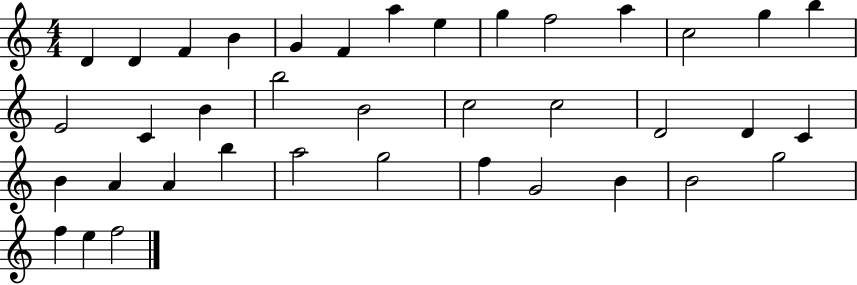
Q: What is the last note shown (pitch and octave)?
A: F5